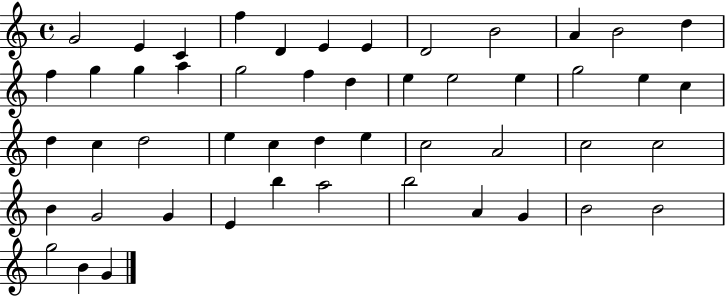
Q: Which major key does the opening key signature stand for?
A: C major